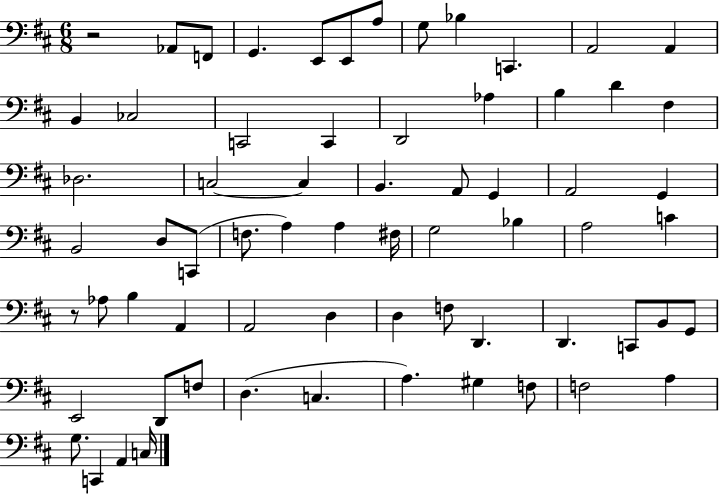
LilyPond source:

{
  \clef bass
  \numericTimeSignature
  \time 6/8
  \key d \major
  r2 aes,8 f,8 | g,4. e,8 e,8 a8 | g8 bes4 c,4. | a,2 a,4 | \break b,4 ces2 | c,2 c,4 | d,2 aes4 | b4 d'4 fis4 | \break des2. | c2~ c4 | b,4. a,8 g,4 | a,2 g,4 | \break b,2 d8 c,8( | f8. a4) a4 fis16 | g2 bes4 | a2 c'4 | \break r8 aes8 b4 a,4 | a,2 d4 | d4 f8 d,4. | d,4. c,8 b,8 g,8 | \break e,2 d,8 f8 | d4.( c4. | a4.) gis4 f8 | f2 a4 | \break g8. c,4 a,4 c16 | \bar "|."
}